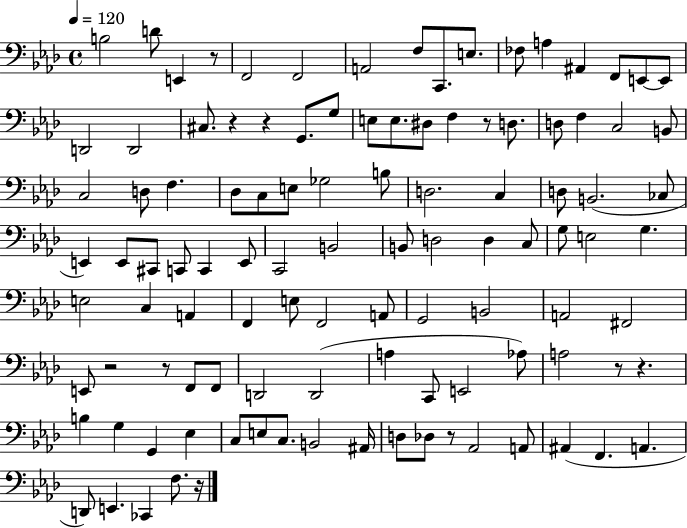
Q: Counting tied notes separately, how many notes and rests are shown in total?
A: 108